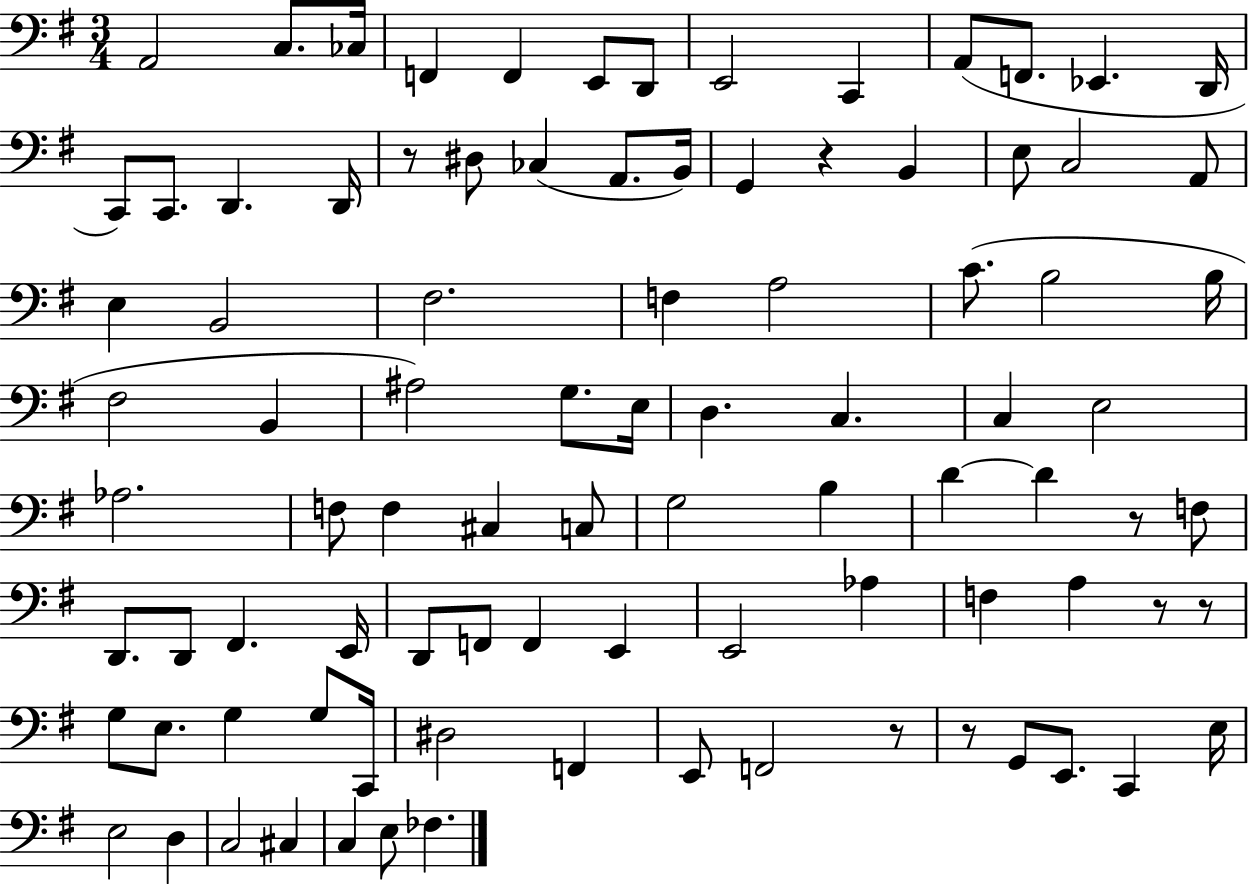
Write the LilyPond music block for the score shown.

{
  \clef bass
  \numericTimeSignature
  \time 3/4
  \key g \major
  a,2 c8. ces16 | f,4 f,4 e,8 d,8 | e,2 c,4 | a,8( f,8. ees,4. d,16 | \break c,8) c,8. d,4. d,16 | r8 dis8 ces4( a,8. b,16) | g,4 r4 b,4 | e8 c2 a,8 | \break e4 b,2 | fis2. | f4 a2 | c'8.( b2 b16 | \break fis2 b,4 | ais2) g8. e16 | d4. c4. | c4 e2 | \break aes2. | f8 f4 cis4 c8 | g2 b4 | d'4~ d'4 r8 f8 | \break d,8. d,8 fis,4. e,16 | d,8 f,8 f,4 e,4 | e,2 aes4 | f4 a4 r8 r8 | \break g8 e8. g4 g8 c,16 | dis2 f,4 | e,8 f,2 r8 | r8 g,8 e,8. c,4 e16 | \break e2 d4 | c2 cis4 | c4 e8 fes4. | \bar "|."
}